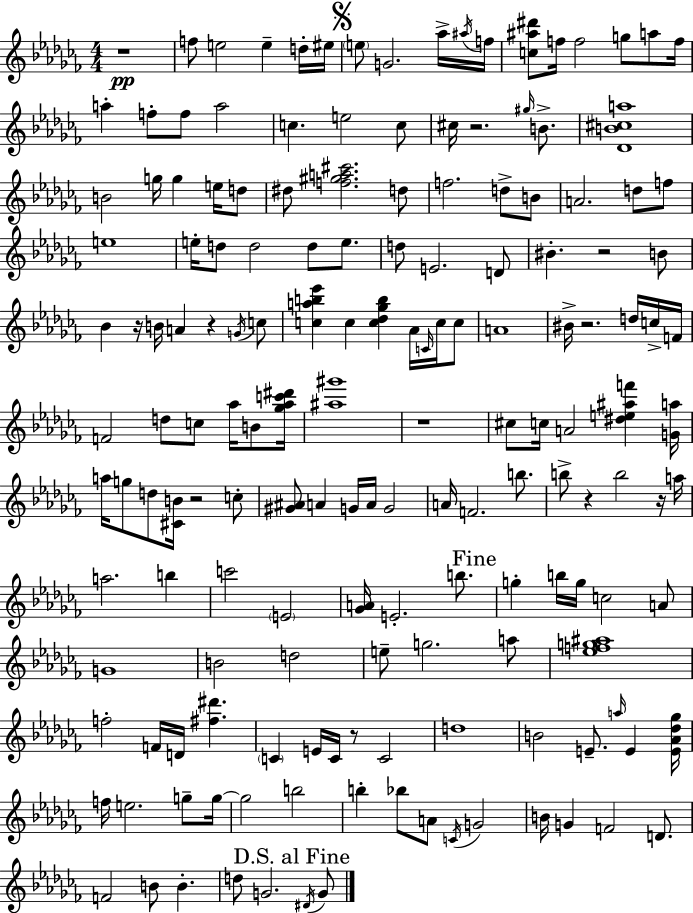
{
  \clef treble
  \numericTimeSignature
  \time 4/4
  \key aes \minor
  r1\pp | f''8 e''2 e''4-- d''16-. eis''16 | \mark \markup { \musicglyph "scripts.segno" } \parenthesize e''8 g'2. aes''16-> \acciaccatura { ais''16 } f''16 | <c'' ais'' dis'''>8 f''16 f''2 g''8 a''8 f''16 | \break a''4-. f''8-. f''8 a''2 | c''4. e''2 c''8 | cis''16 r2. \grace { gis''16 } b'8.-> | <des' b' cis'' a''>1 | \break b'2 g''16 g''4 e''16 d''8 | dis''8 <f'' gis'' a'' cis'''>2. d''8 | f''2. d''8-> b'8 | a'2. d''8 f''8 | \break e''1 | e''16-. d''8 d''2 d''8 e''8. | d''8 e'2. d'8 | bis'4.-. r2 b'8 | \break bes'4 r16 b'16 a'4 r4 \acciaccatura { g'16 } c''8 | <c'' a'' b'' ees'''>4 c''4 <c'' des'' ges'' b''>4 aes'16 \grace { c'16 } c''16 c''8 | a'1 | bis'16-> r2. d''16 c''16-> f'16 | \break f'2 d''8 c''8 aes''16 b'8 <ges'' aes'' c''' dis'''>16 | <ais'' gis'''>1 | r1 | cis''8 c''16 a'2 <dis'' e'' ais'' f'''>4 <g' a''>16 | \break a''16 g''8 d''8 <cis' b'>16 r2 c''8-. | <gis' ais'>8 a'4 g'16 a'16 g'2 | a'16 f'2. b''8. | b''8-> r4 b''2 r16 a''16 | \break a''2. b''4 | c'''2 \parenthesize e'2 | <ges' a'>16 e'2.-. b''8. | \once \override Score.RehearsalMark.break-visibility = #begin-of-line-invisible \once \override Score.RehearsalMark.self-alignment-X = #RIGHT \mark "Fine" g''4-. b''16 g''16 c''2 a'8 | \break g'1 | b'2 d''2 | e''8-- g''2. a''8 | <ees'' f'' g'' ais''>1 | \break f''2-. f'16 d'16 <fis'' dis'''>4. | \parenthesize c'4 e'16 c'16 r8 c'2 | d''1 | b'2 e'8.-- \grace { a''16 } e'4 <e' aes' des'' ges''>16 | \break f''16 e''2. g''8-- g''16~ | g''2 b''2 | b''4-. bes''8 a'8 \acciaccatura { c'16 } g'2 | b'16 g'4 f'2 d'8. | \break f'2 b'8 b'4.-. | d''8 g'2. \acciaccatura { dis'16 } g'8 | \once \override Score.RehearsalMark.break-visibility = #begin-of-line-invisible \once \override Score.RehearsalMark.self-alignment-X = #RIGHT \mark "D.S. al Fine" \bar "|."
}